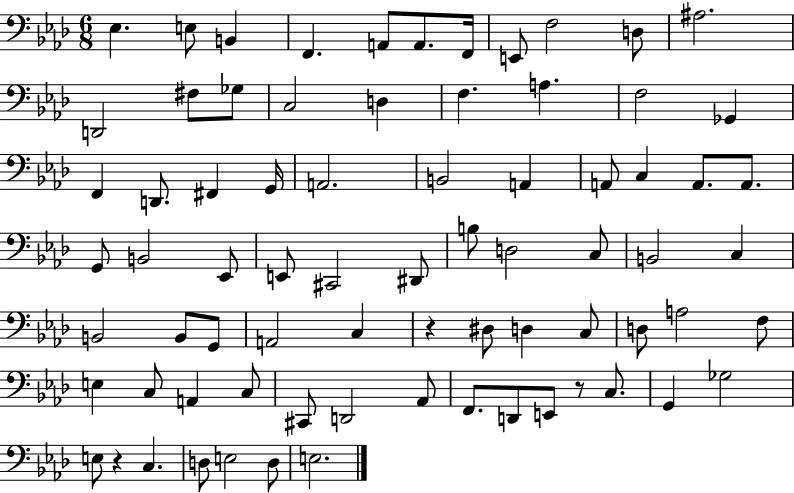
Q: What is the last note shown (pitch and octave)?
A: E3